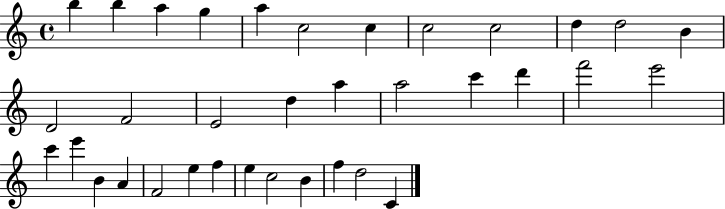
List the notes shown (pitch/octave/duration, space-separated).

B5/q B5/q A5/q G5/q A5/q C5/h C5/q C5/h C5/h D5/q D5/h B4/q D4/h F4/h E4/h D5/q A5/q A5/h C6/q D6/q F6/h E6/h C6/q E6/q B4/q A4/q F4/h E5/q F5/q E5/q C5/h B4/q F5/q D5/h C4/q